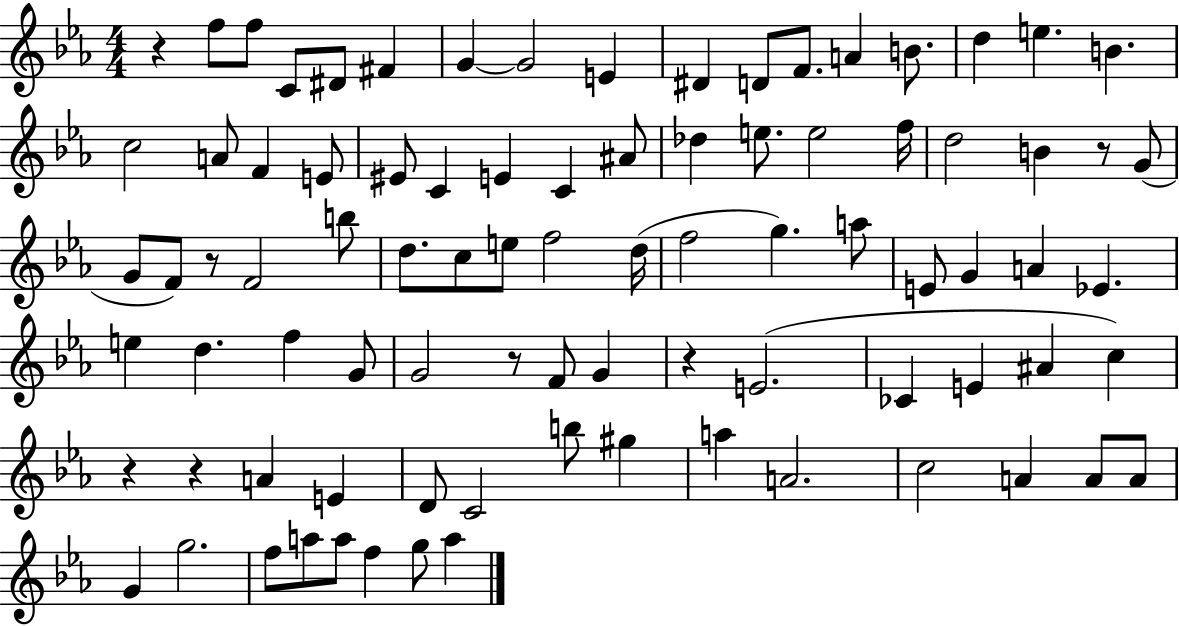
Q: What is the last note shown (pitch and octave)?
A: A5